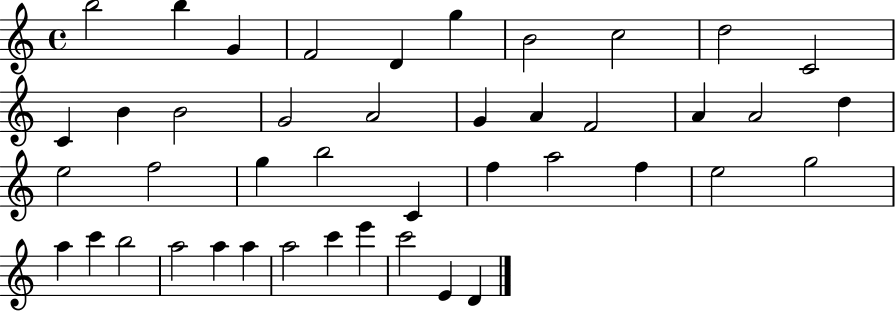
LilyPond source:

{
  \clef treble
  \time 4/4
  \defaultTimeSignature
  \key c \major
  b''2 b''4 g'4 | f'2 d'4 g''4 | b'2 c''2 | d''2 c'2 | \break c'4 b'4 b'2 | g'2 a'2 | g'4 a'4 f'2 | a'4 a'2 d''4 | \break e''2 f''2 | g''4 b''2 c'4 | f''4 a''2 f''4 | e''2 g''2 | \break a''4 c'''4 b''2 | a''2 a''4 a''4 | a''2 c'''4 e'''4 | c'''2 e'4 d'4 | \break \bar "|."
}